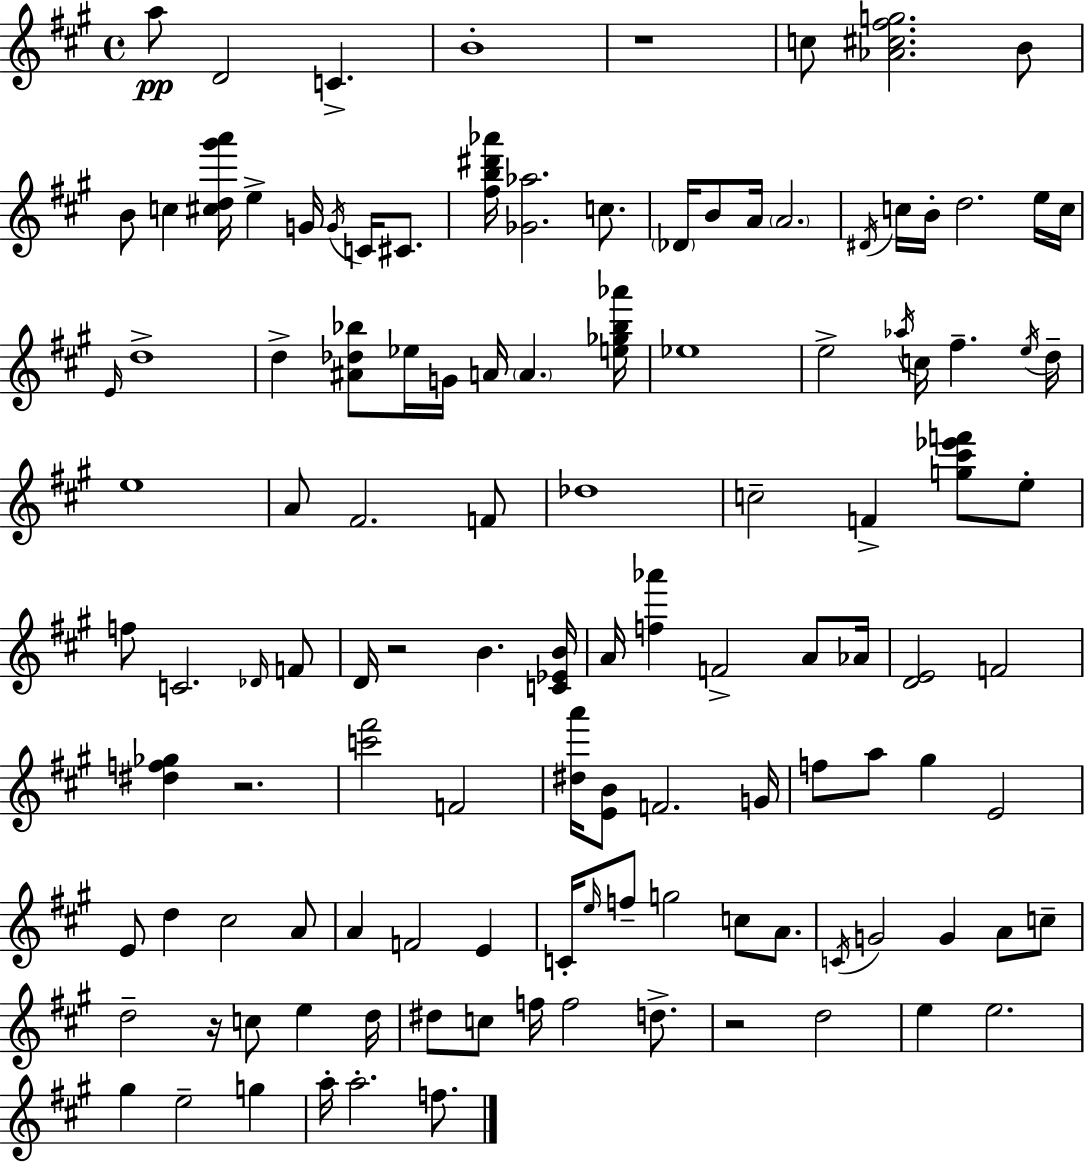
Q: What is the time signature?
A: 4/4